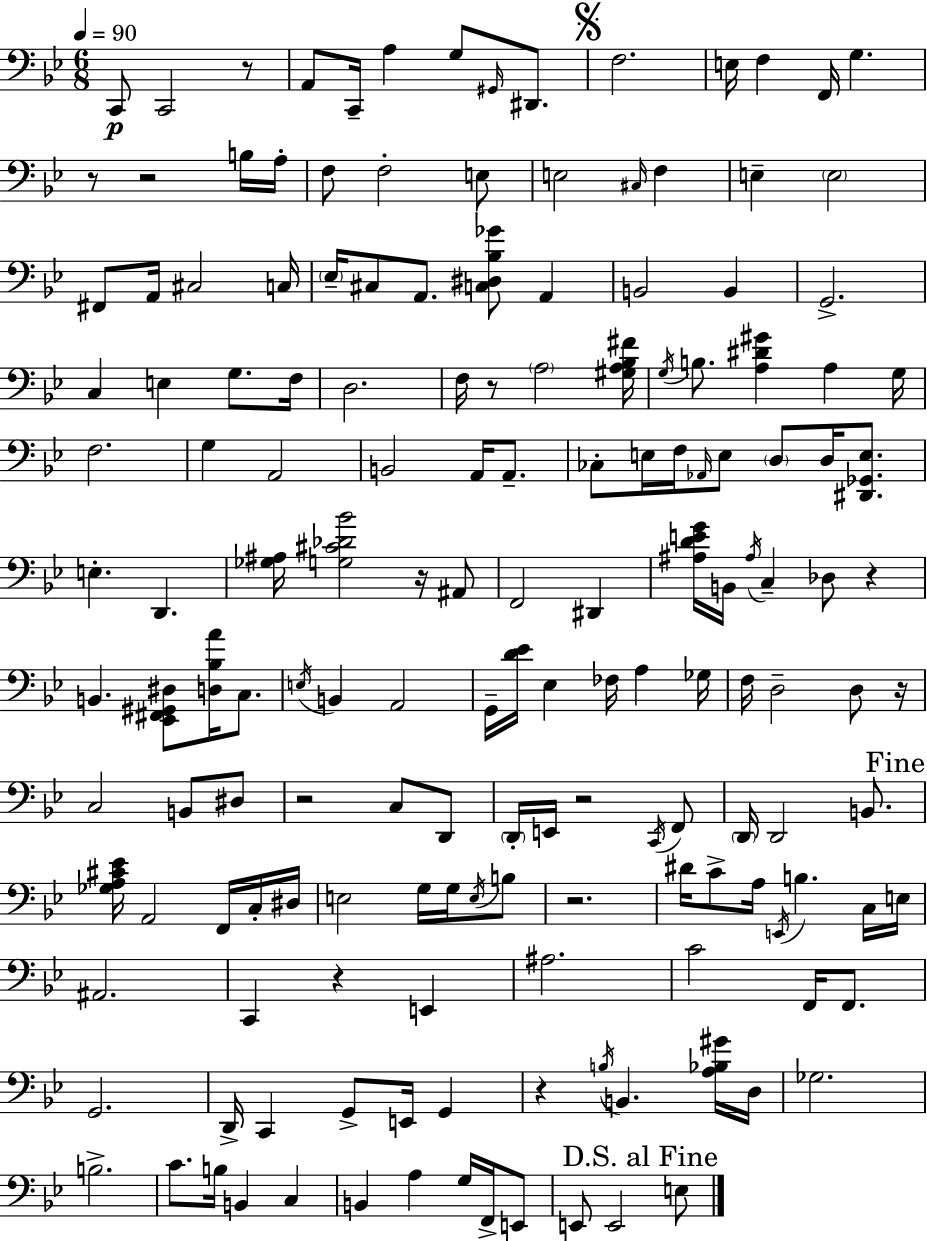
C2/e C2/h R/e A2/e C2/s A3/q G3/e {G#2/s} D#2/e. F3/h. E3/s F3/q F2/s G3/q. R/e R/h B3/s A3/s F3/e F3/h E3/e E3/h {C#3/s} F3/q E3/q E3/h F#2/e A2/s C#3/h C3/s Eb3/s C#3/e A2/e. [C3,D#3,Bb3,Gb4]/e A2/q B2/h B2/q G2/h. C3/q E3/q G3/e. F3/s D3/h. F3/s R/e A3/h [G#3,A3,Bb3,F#4]/s {G3/s} B3/e. [A3,D#4,G#4]/q A3/q G3/s F3/h. G3/q A2/h B2/h A2/s A2/e. Cb3/e E3/s F3/s {Ab2/s} E3/e D3/e D3/s [D#2,Gb2,E3]/e. E3/q. D2/q. [Gb3,A#3]/s [G3,C#4,Db4,Bb4]/h R/s A#2/e F2/h D#2/q [A#3,D4,E4,G4]/s B2/s {A#3/s} C3/q Db3/e R/q B2/q. [Eb2,F#2,G#2,D#3]/e [D3,Bb3,A4]/s C3/e. {E3/s} B2/q A2/h G2/s [D4,Eb4]/s Eb3/q Fb3/s A3/q Gb3/s F3/s D3/h D3/e R/s C3/h B2/e D#3/e R/h C3/e D2/e D2/s E2/s R/h {C2/s} F2/e D2/s D2/h B2/e. [Gb3,A3,C#4,Eb4]/s A2/h F2/s C3/s D#3/s E3/h G3/s G3/s {E3/s} B3/e R/h. D#4/s C4/e A3/s {E2/s} B3/q. C3/s E3/s A#2/h. C2/q R/q E2/q A#3/h. C4/h F2/s F2/e. G2/h. D2/s C2/q G2/e E2/s G2/q R/q {B3/s} B2/q. [A3,Bb3,G#4]/s D3/s Gb3/h. B3/h. C4/e. B3/s B2/q C3/q B2/q A3/q G3/s F2/s E2/e E2/e E2/h E3/e